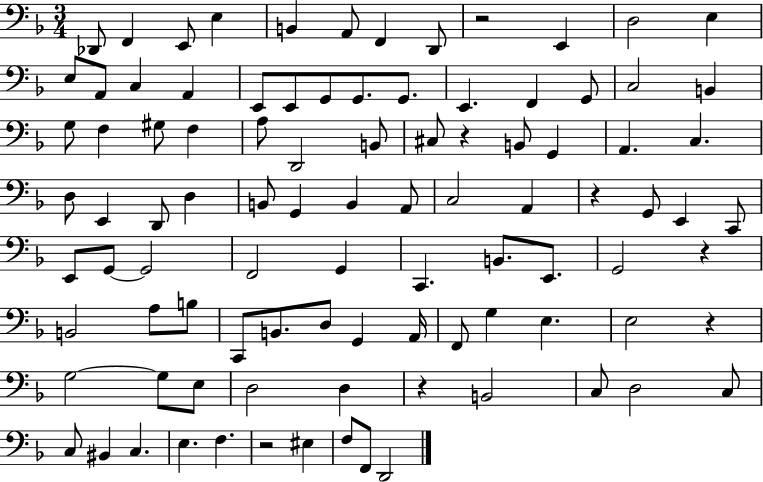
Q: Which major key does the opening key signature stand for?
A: F major